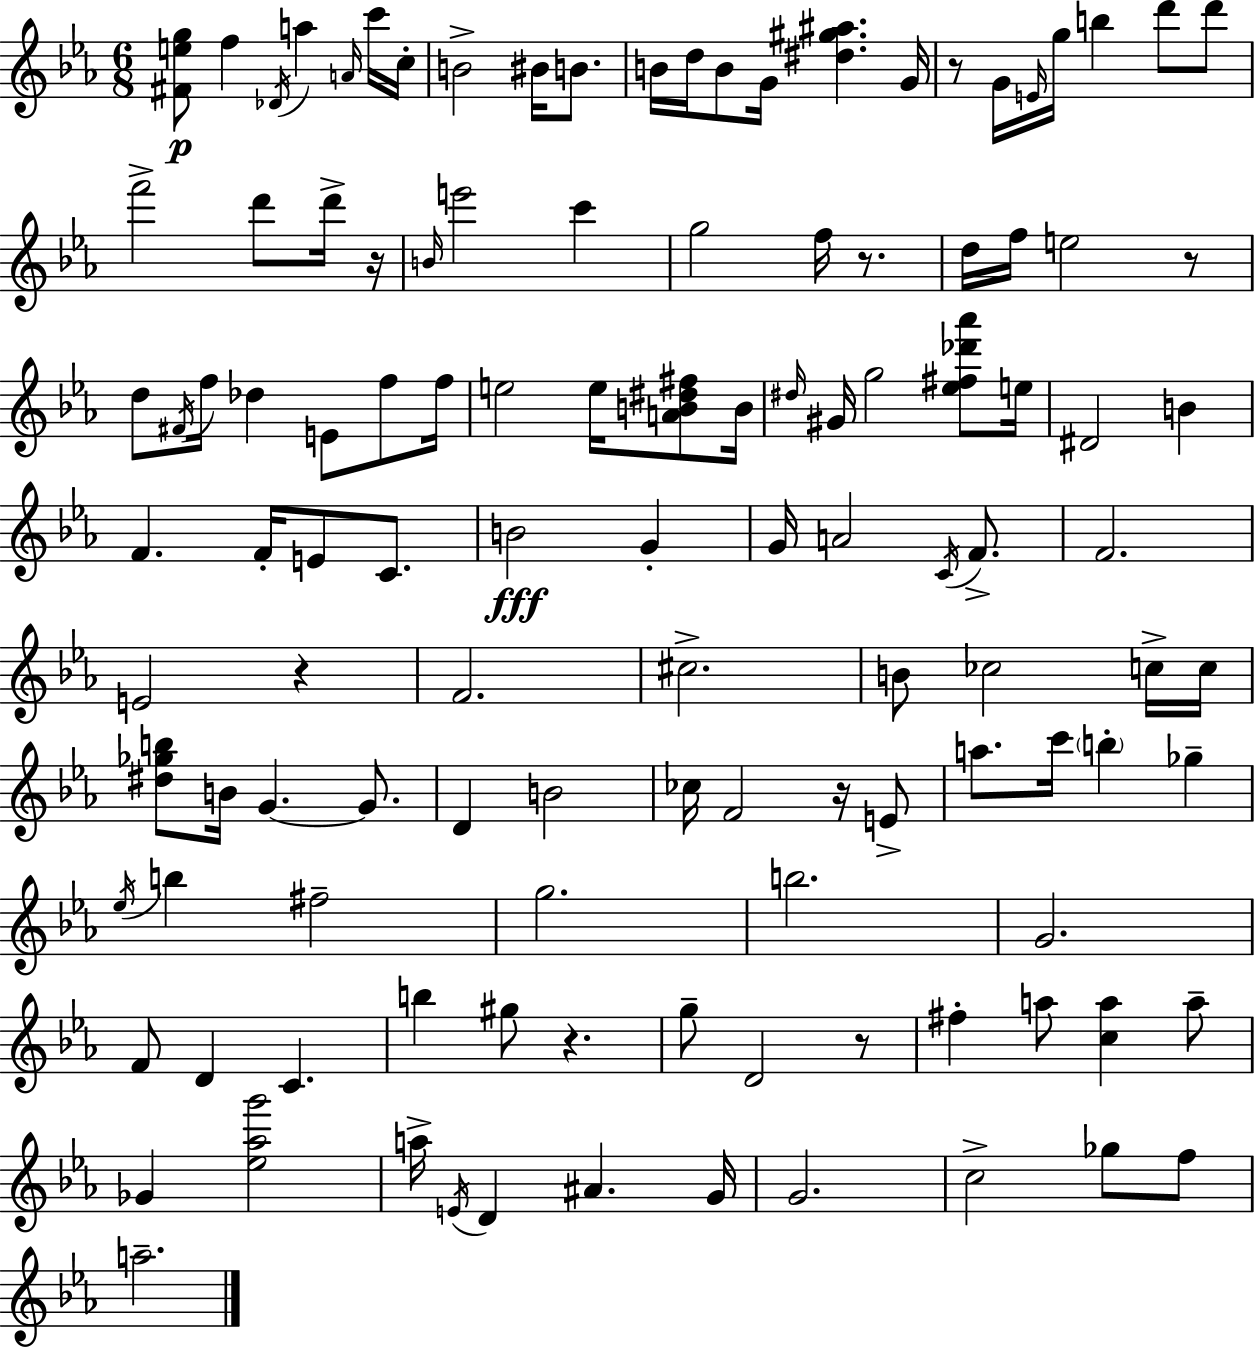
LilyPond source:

{
  \clef treble
  \numericTimeSignature
  \time 6/8
  \key c \minor
  <fis' e'' g''>8\p f''4 \acciaccatura { des'16 } a''4 \grace { a'16 } c'''16 c''16-. | b'2-> bis'16 b'8. | b'16 d''16 b'8 g'16 <dis'' gis'' ais''>4. g'16 | r8 g'16 \grace { e'16 } g''16 b''4 d'''8 d'''8 | \break f'''2-> d'''8 d'''16-> r16 | \grace { b'16 } e'''2 c'''4 | g''2 f''16 r8. | d''16 f''16 e''2 r8 | \break d''8 \acciaccatura { fis'16 } f''16 des''4 e'8 f''8 f''16 | e''2 e''16 <a' b' dis'' fis''>8 b'16 | \grace { dis''16 } gis'16 g''2 <ees'' fis'' des''' aes'''>8 e''16 | dis'2 b'4 | \break f'4. f'16-. e'8 c'8. | b'2\fff g'4-. | g'16 a'2 \acciaccatura { c'16 } f'8.-> | f'2. | \break e'2 r4 | f'2. | cis''2.-> | b'8 ces''2 c''16-> c''16 | \break <dis'' ges'' b''>8 b'16 g'4.~ g'8. | d'4 b'2 | ces''16 f'2 r16 e'8-> | a''8. c'''16 \parenthesize b''4-. ges''4-- | \break \acciaccatura { ees''16 } b''4 fis''2-- | g''2. | b''2. | g'2. | \break f'8 d'4 c'4. | b''4 gis''8 r4. | g''8-- d'2 r8 | fis''4-. a''8 <c'' a''>4 a''8-- | \break ges'4 <ees'' aes'' g'''>2 | a''16-> \acciaccatura { e'16 } d'4 ais'4. g'16 | g'2. | c''2-> ges''8 f''8 | \break a''2.-- | \bar "|."
}